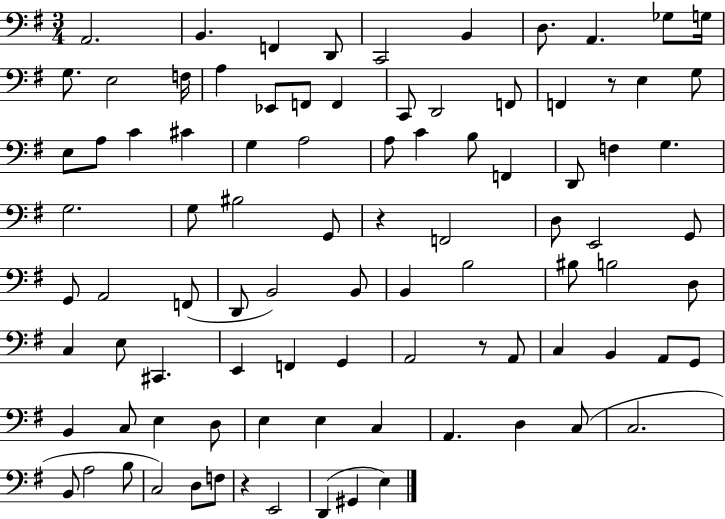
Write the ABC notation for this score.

X:1
T:
M:3/4
L:1/8
K:G clef=bass
A,,6 | B,,3 =F,,2 D,, | C,,4 B,,2 | D,3/2 A,,3 _G, =G,/2 |
G,3/2 E,4 =F,/2 | A,2 _E,, =F,, =F,,2 | C,, D,,4 =F,, | =F,,2 z E,2 G, |
E, A, C2 ^C2 | G,2 A,4 | A, C2 B, =F,,2 | D,, =F,2 G,3 |
G,6 | G, ^B,4 G,, | z2 =F,,4 | D, E,,4 G,, |
G,, A,,4 (=F,, | D,, B,,4) B,, | B,,2 B,4 | ^B, =B,4 D, |
C,2 E, ^C,,3 | E,,2 =F,,2 G,,2 | A,,4 z A,, | C,2 B,,2 A,, G,, |
B,,2 C, E,2 D, | E,2 E,2 C,2 | A,,3 D,2 (C, | C,6 |
B,, A,4 B, | C,4) D, =F, | z2 E,,4 | (D,,2 ^G,,2 E,2) |]